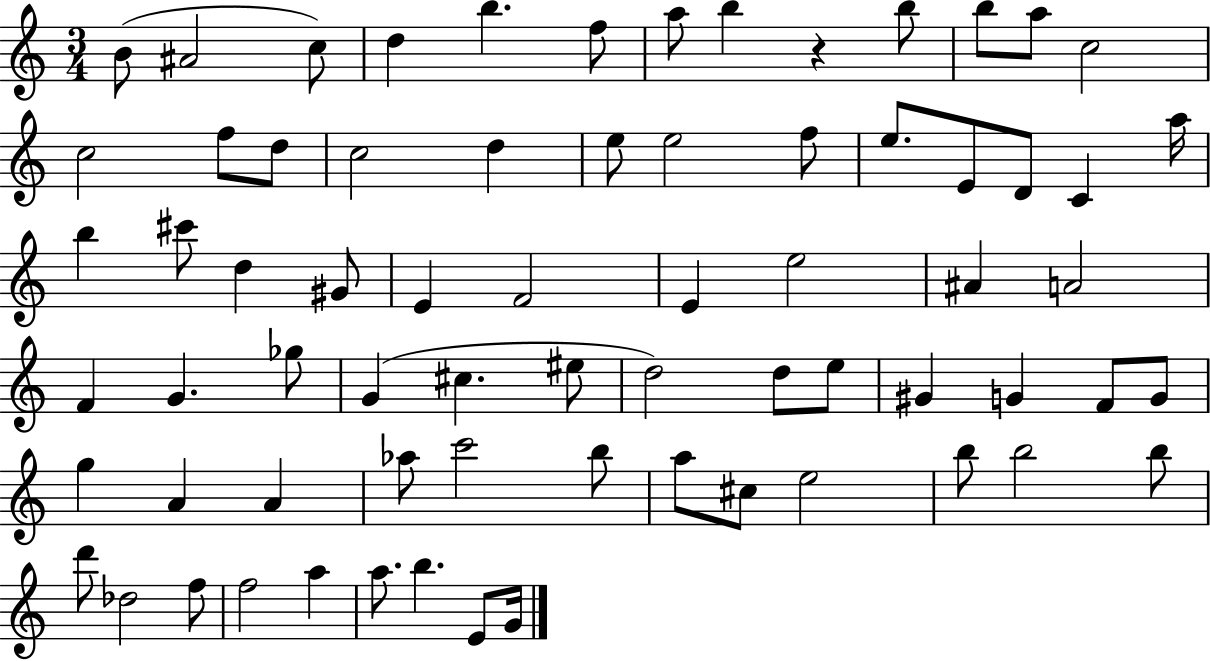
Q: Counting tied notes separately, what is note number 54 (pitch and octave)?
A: B5